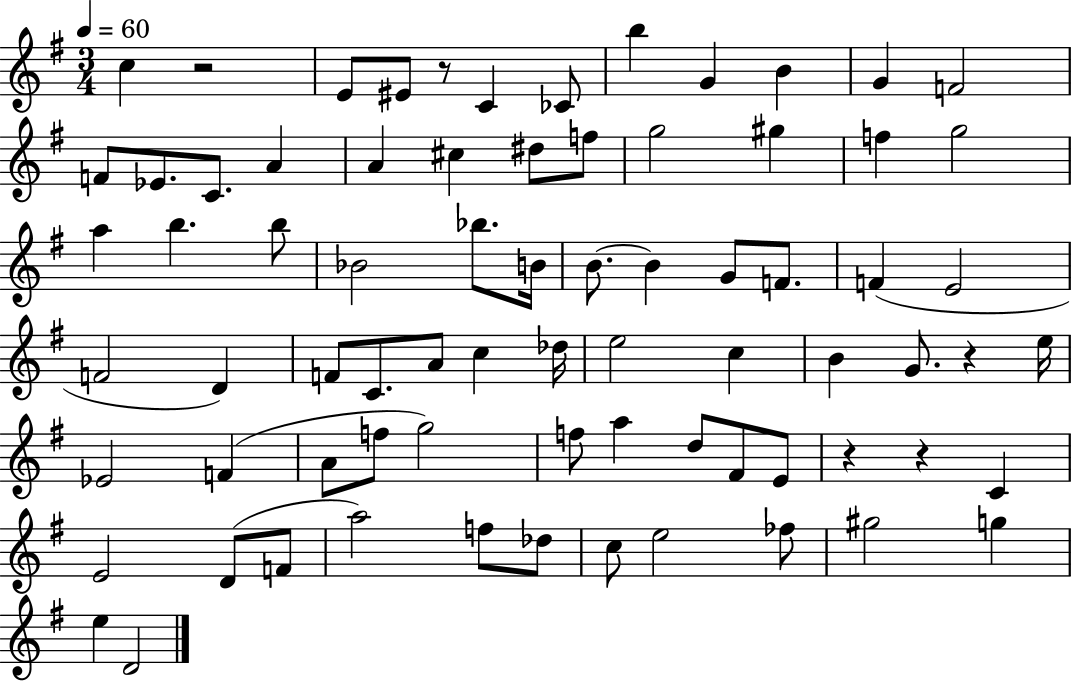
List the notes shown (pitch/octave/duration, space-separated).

C5/q R/h E4/e E#4/e R/e C4/q Cb4/e B5/q G4/q B4/q G4/q F4/h F4/e Eb4/e. C4/e. A4/q A4/q C#5/q D#5/e F5/e G5/h G#5/q F5/q G5/h A5/q B5/q. B5/e Bb4/h Bb5/e. B4/s B4/e. B4/q G4/e F4/e. F4/q E4/h F4/h D4/q F4/e C4/e. A4/e C5/q Db5/s E5/h C5/q B4/q G4/e. R/q E5/s Eb4/h F4/q A4/e F5/e G5/h F5/e A5/q D5/e F#4/e E4/e R/q R/q C4/q E4/h D4/e F4/e A5/h F5/e Db5/e C5/e E5/h Fb5/e G#5/h G5/q E5/q D4/h